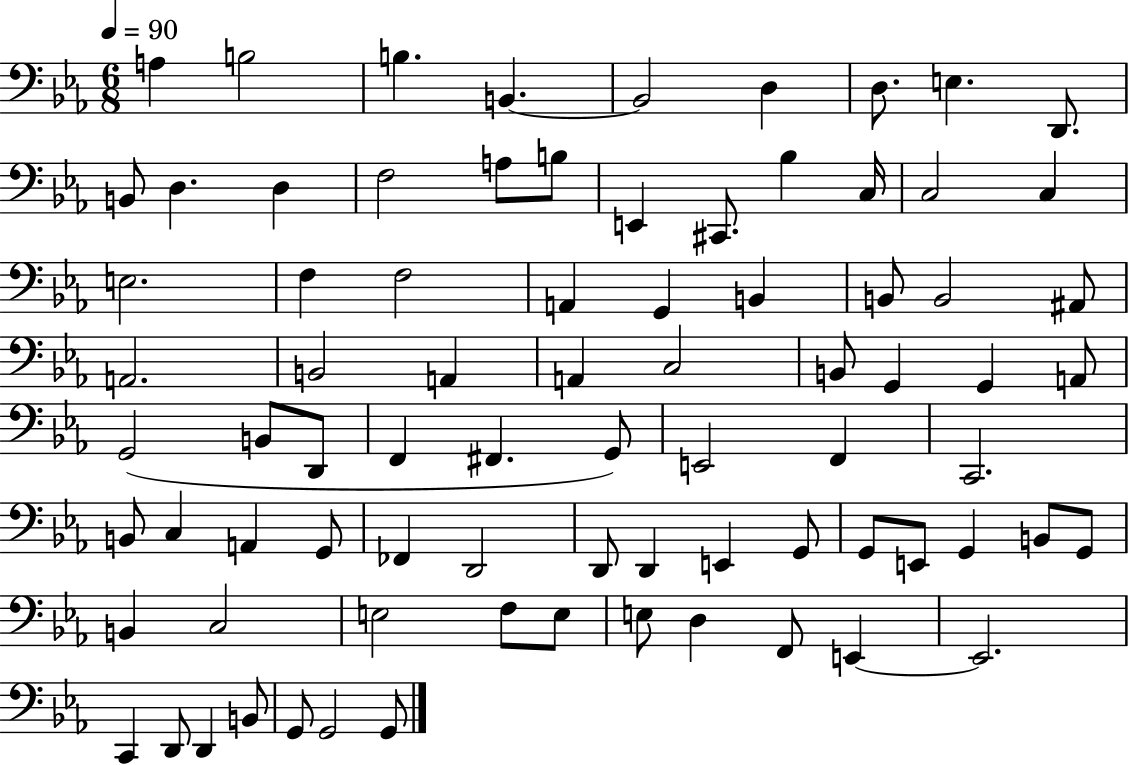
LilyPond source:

{
  \clef bass
  \numericTimeSignature
  \time 6/8
  \key ees \major
  \tempo 4 = 90
  a4 b2 | b4. b,4.~ | b,2 d4 | d8. e4. d,8. | \break b,8 d4. d4 | f2 a8 b8 | e,4 cis,8. bes4 c16 | c2 c4 | \break e2. | f4 f2 | a,4 g,4 b,4 | b,8 b,2 ais,8 | \break a,2. | b,2 a,4 | a,4 c2 | b,8 g,4 g,4 a,8 | \break g,2( b,8 d,8 | f,4 fis,4. g,8) | e,2 f,4 | c,2. | \break b,8 c4 a,4 g,8 | fes,4 d,2 | d,8 d,4 e,4 g,8 | g,8 e,8 g,4 b,8 g,8 | \break b,4 c2 | e2 f8 e8 | e8 d4 f,8 e,4~ | e,2. | \break c,4 d,8 d,4 b,8 | g,8 g,2 g,8 | \bar "|."
}